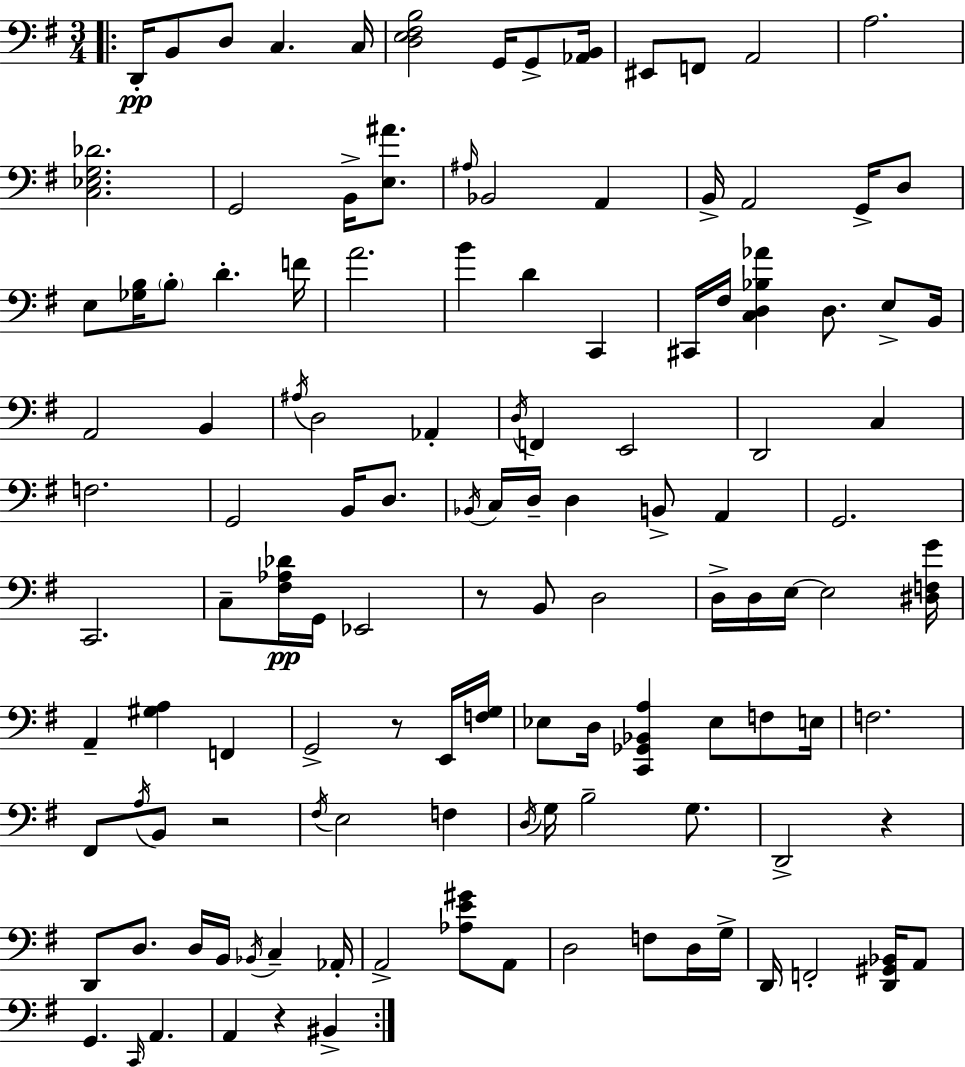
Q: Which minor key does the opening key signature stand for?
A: E minor